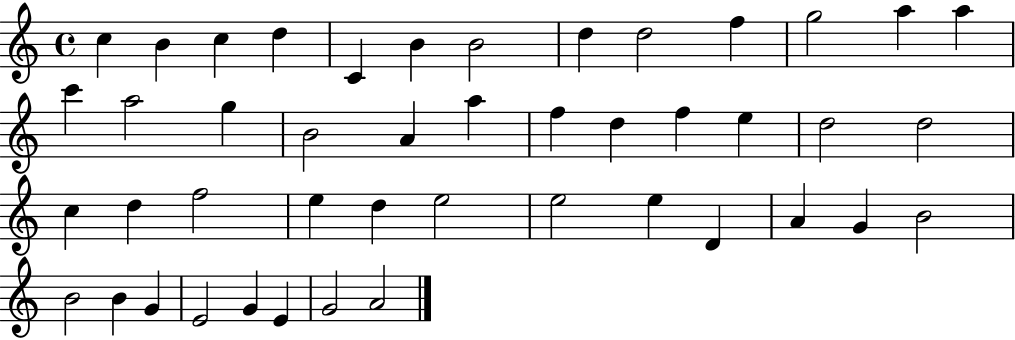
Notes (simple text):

C5/q B4/q C5/q D5/q C4/q B4/q B4/h D5/q D5/h F5/q G5/h A5/q A5/q C6/q A5/h G5/q B4/h A4/q A5/q F5/q D5/q F5/q E5/q D5/h D5/h C5/q D5/q F5/h E5/q D5/q E5/h E5/h E5/q D4/q A4/q G4/q B4/h B4/h B4/q G4/q E4/h G4/q E4/q G4/h A4/h